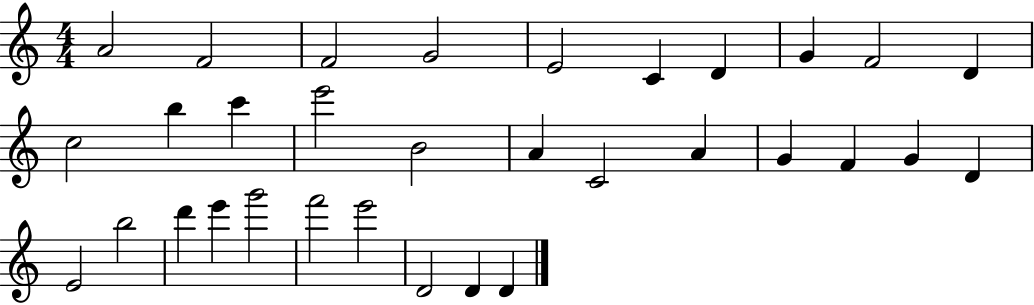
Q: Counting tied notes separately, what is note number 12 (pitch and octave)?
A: B5